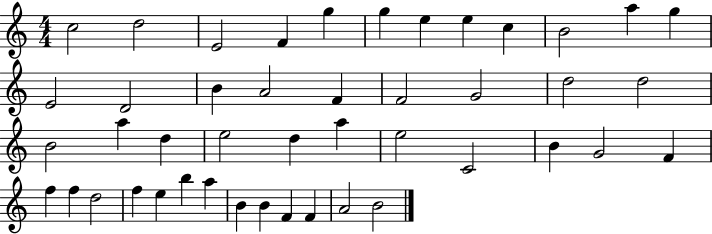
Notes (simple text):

C5/h D5/h E4/h F4/q G5/q G5/q E5/q E5/q C5/q B4/h A5/q G5/q E4/h D4/h B4/q A4/h F4/q F4/h G4/h D5/h D5/h B4/h A5/q D5/q E5/h D5/q A5/q E5/h C4/h B4/q G4/h F4/q F5/q F5/q D5/h F5/q E5/q B5/q A5/q B4/q B4/q F4/q F4/q A4/h B4/h